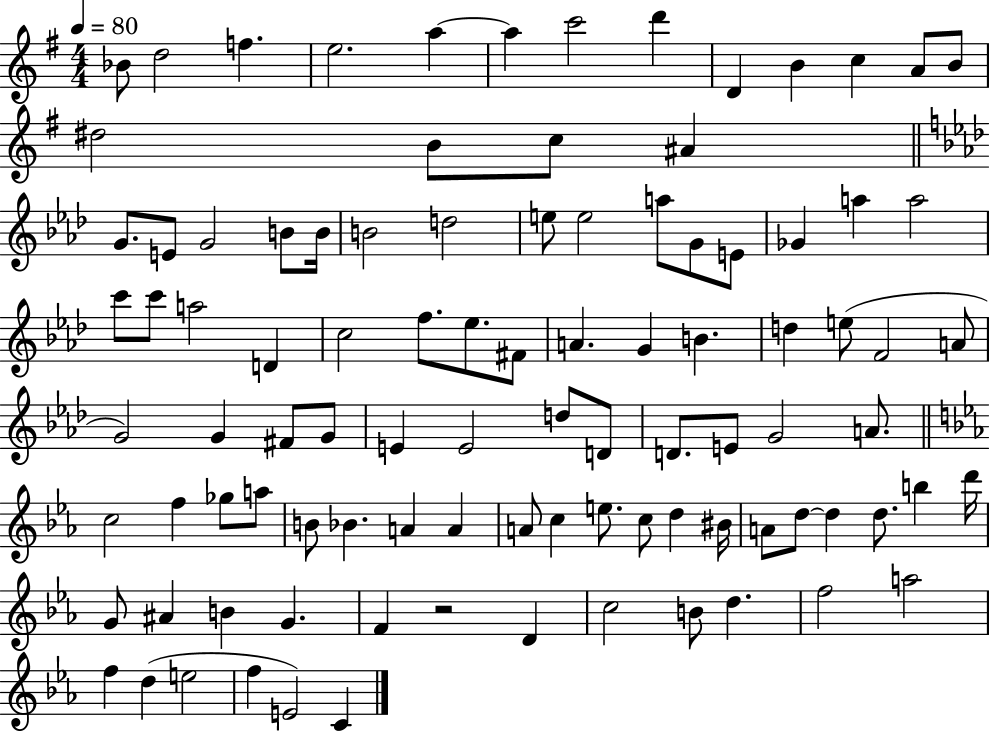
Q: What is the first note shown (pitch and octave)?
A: Bb4